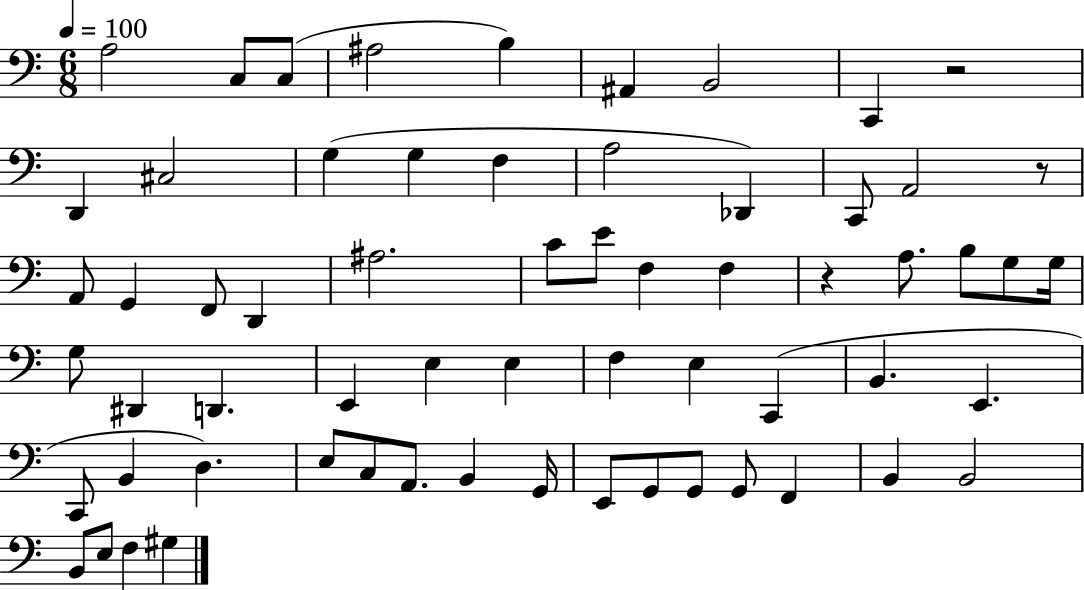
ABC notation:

X:1
T:
M:6/8
L:1/8
Q:1/4=100
K:C clef=bass
A,4 C, (C, | ^A,4 B,2) | ^A,,2 B,,4 | C,,2 z4 |
D,,2 ^C,4 | (G,2 G,2 F,2 | A,4 _D,,2) | C,, A,,4 z |
A,, G,,2 F,, D,,2 | ^A,6 | C E F,2 F,2 | z2 A,3/2 B, G, G,/2 |
G, ^D,,2 =D,,3 | E,,2 E,2 E,2 | F,2 E,2 (C,,2 | B,,3 E,,3 |
C,, B,,2 D,3) | E, C, A,,3/2 B,,2 G,,/2 | E,, G,, G,, G,, F,,2 | B,,2 B,,4 |
B,, E, F,2 ^G,2 |]